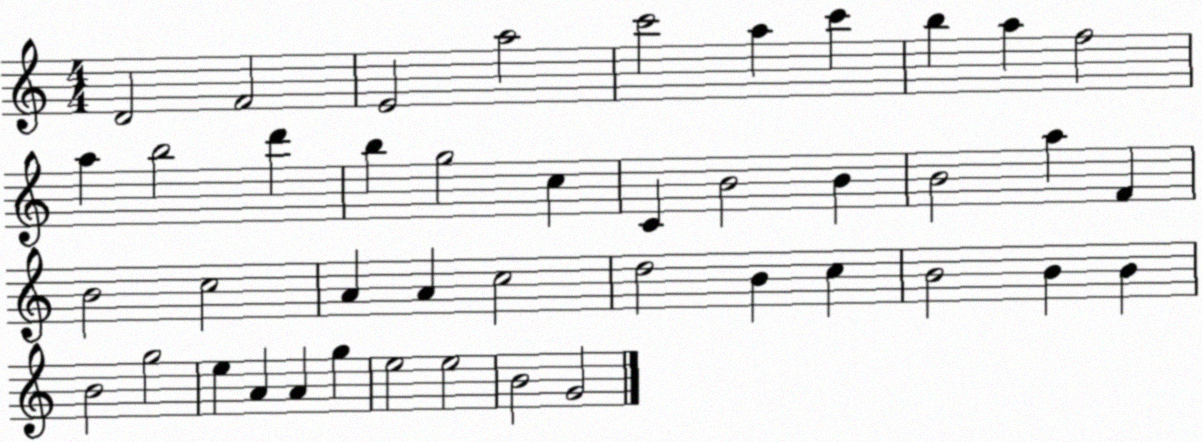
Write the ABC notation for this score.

X:1
T:
M:4/4
L:1/8
K:C
D4 F4 | E4 a4 | c'4 a2 c'2 | b2 a2 f4 |
a2 b4 d'2 | b2 g4 c2 | C2 B4 B2 | B4 a2 F2 |
B4 c4 | A2 A2 c4 | d4 B2 c2 | B4 B2 B2 |
B4 g4 | e2 A2 A2 g2 | e4 e4 | B4 G4 |]